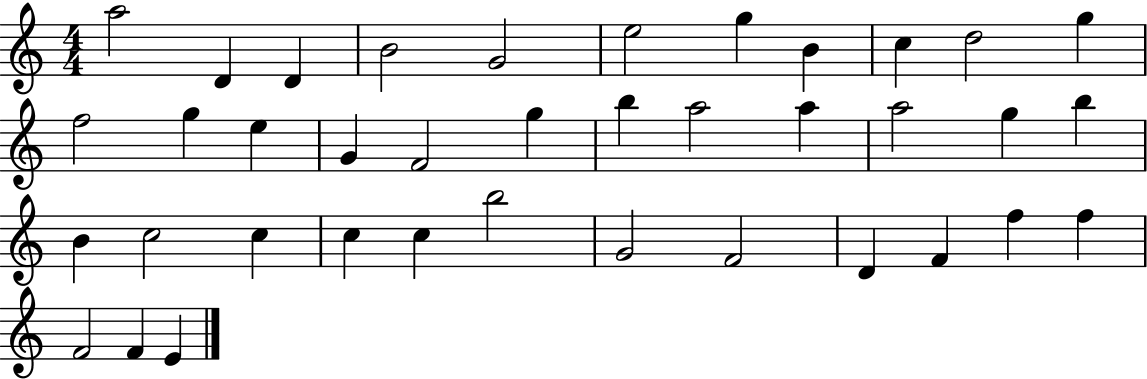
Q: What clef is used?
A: treble